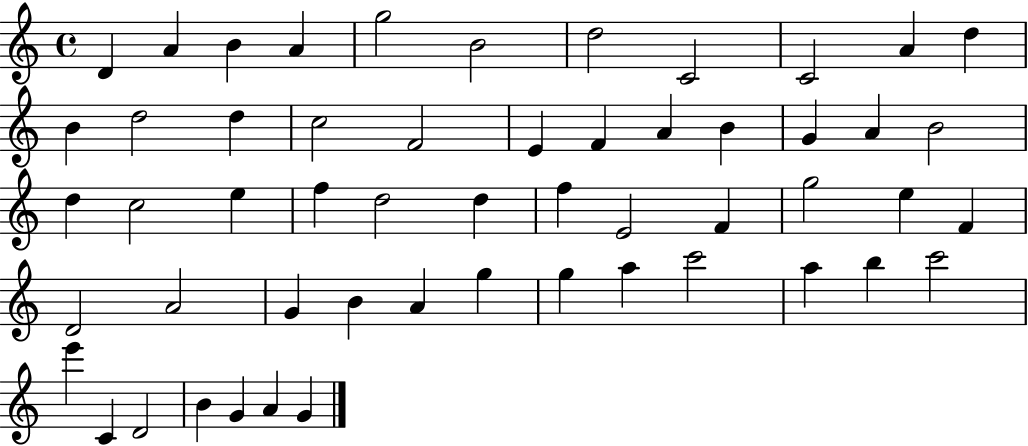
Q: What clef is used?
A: treble